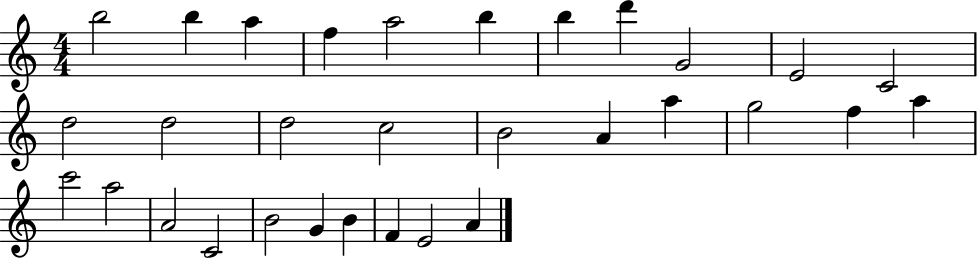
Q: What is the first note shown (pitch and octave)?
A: B5